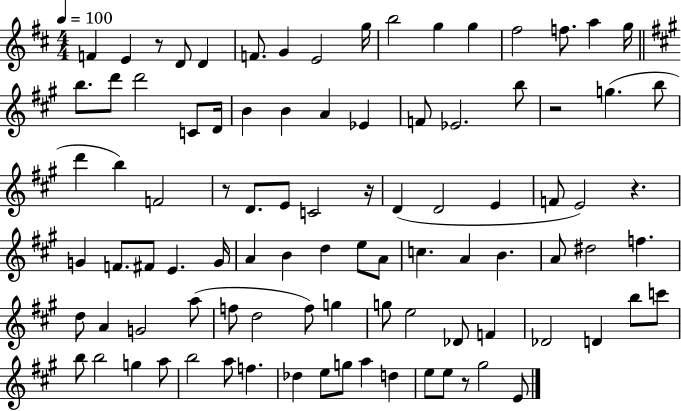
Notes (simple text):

F4/q E4/q R/e D4/e D4/q F4/e. G4/q E4/h G5/s B5/h G5/q G5/q F#5/h F5/e. A5/q G5/s B5/e. D6/e D6/h C4/e D4/s B4/q B4/q A4/q Eb4/q F4/e Eb4/h. B5/e R/h G5/q. B5/e D6/q B5/q F4/h R/e D4/e. E4/e C4/h R/s D4/q D4/h E4/q F4/e E4/h R/q. G4/q F4/e. F#4/e E4/q. G4/s A4/q B4/q D5/q E5/e A4/e C5/q. A4/q B4/q. A4/e D#5/h F5/q. D5/e A4/q G4/h A5/e F5/e D5/h F5/e G5/q G5/e E5/h Db4/e F4/q Db4/h D4/q B5/e C6/e B5/e B5/h G5/q A5/e B5/h A5/e F5/q. Db5/q E5/e G5/e A5/q D5/q E5/e E5/e R/e G#5/h E4/e